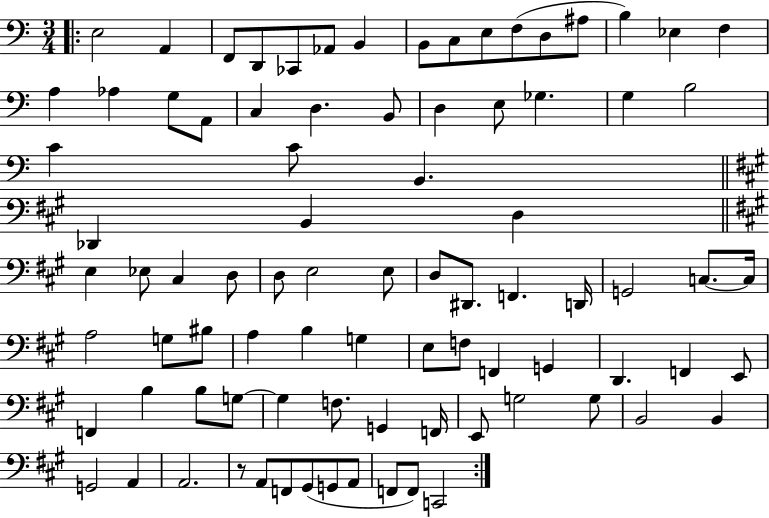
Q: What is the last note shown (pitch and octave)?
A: C2